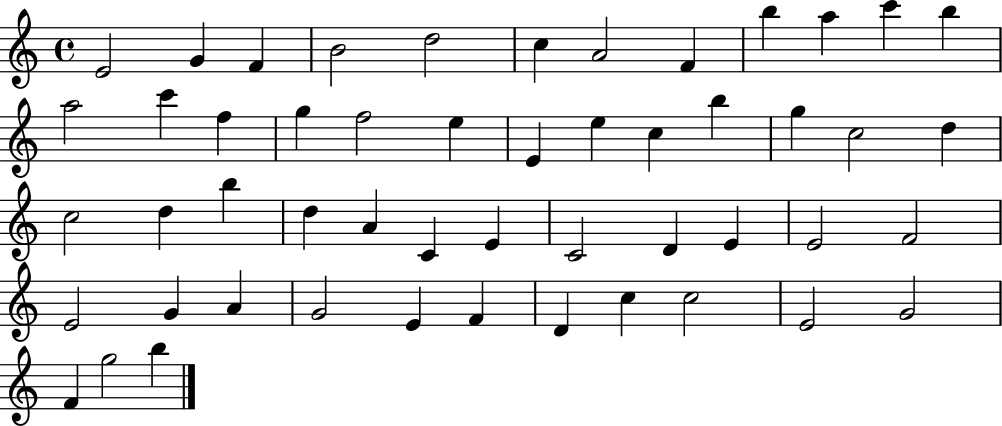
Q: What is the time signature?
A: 4/4